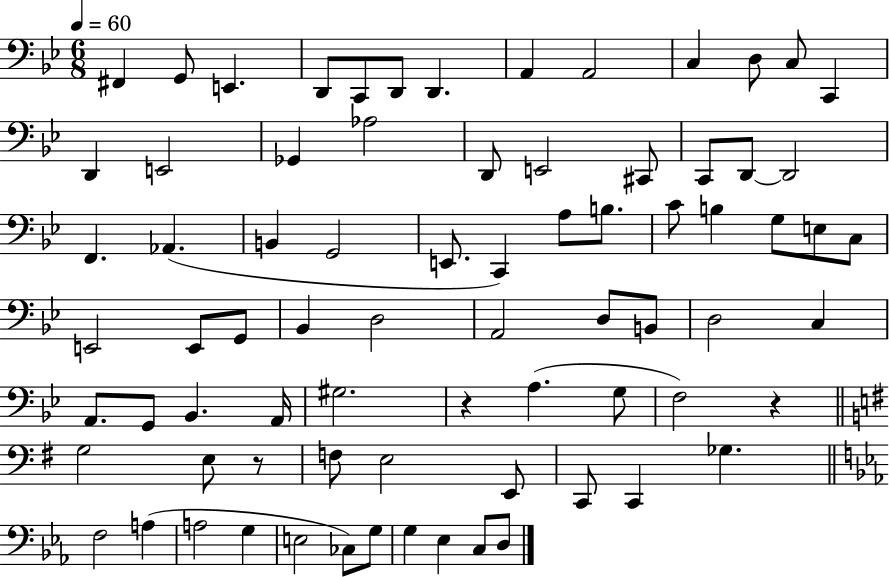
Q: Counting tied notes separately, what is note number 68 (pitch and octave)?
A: Cb3